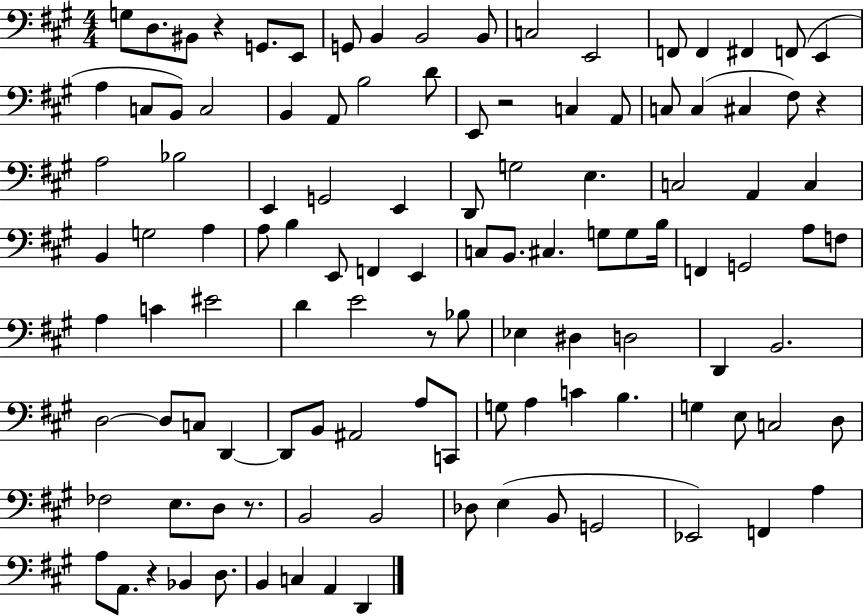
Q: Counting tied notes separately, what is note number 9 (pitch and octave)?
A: B2